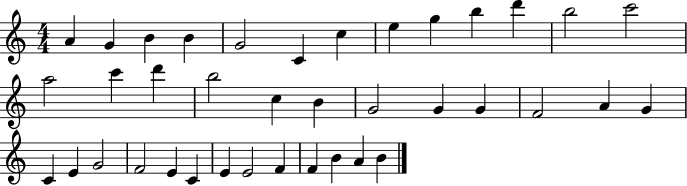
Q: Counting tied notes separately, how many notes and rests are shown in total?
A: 38